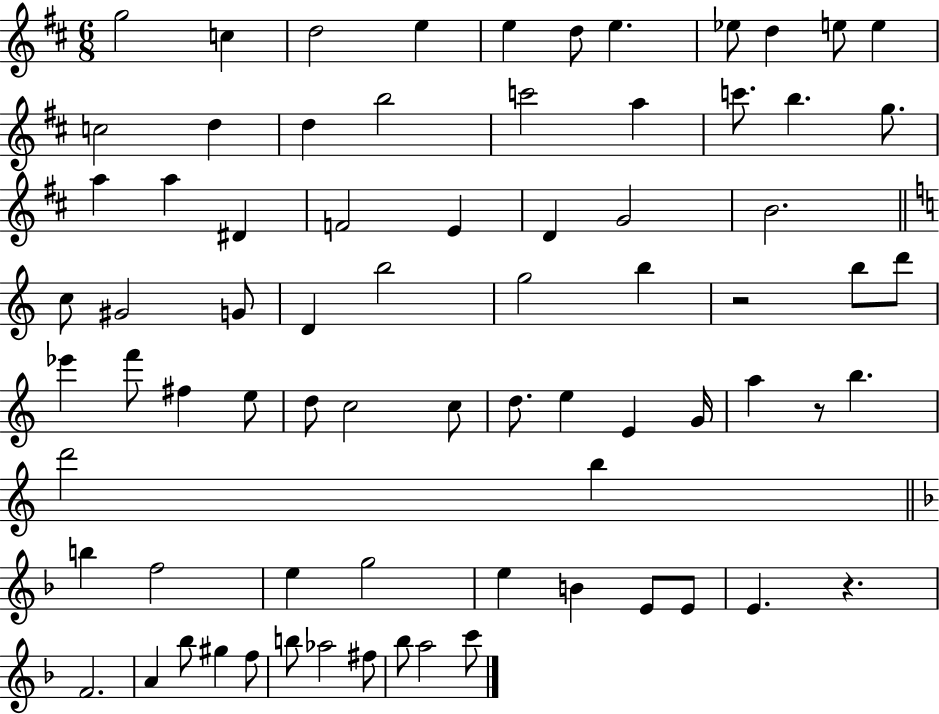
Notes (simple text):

G5/h C5/q D5/h E5/q E5/q D5/e E5/q. Eb5/e D5/q E5/e E5/q C5/h D5/q D5/q B5/h C6/h A5/q C6/e. B5/q. G5/e. A5/q A5/q D#4/q F4/h E4/q D4/q G4/h B4/h. C5/e G#4/h G4/e D4/q B5/h G5/h B5/q R/h B5/e D6/e Eb6/q F6/e F#5/q E5/e D5/e C5/h C5/e D5/e. E5/q E4/q G4/s A5/q R/e B5/q. D6/h B5/q B5/q F5/h E5/q G5/h E5/q B4/q E4/e E4/e E4/q. R/q. F4/h. A4/q Bb5/e G#5/q F5/e B5/e Ab5/h F#5/e Bb5/e A5/h C6/e